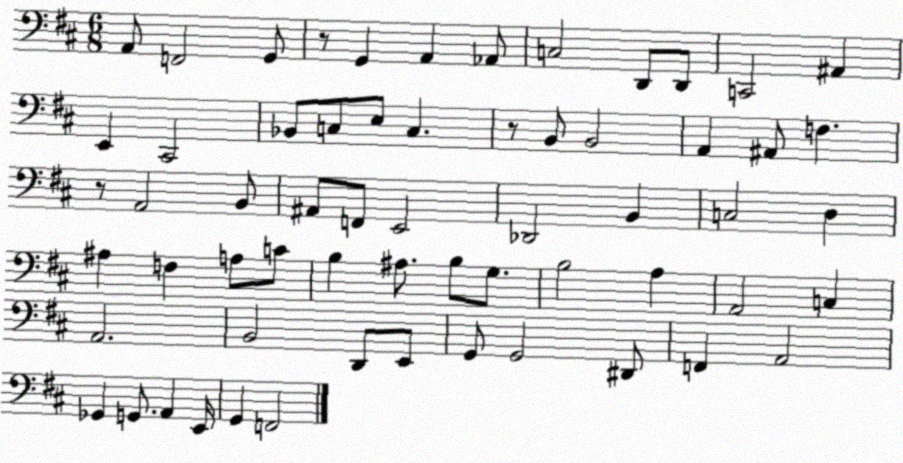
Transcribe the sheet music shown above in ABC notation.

X:1
T:
M:6/8
L:1/8
K:D clef=bass
A,, =F,,4 G,, | z G,,2 A,,2 _A,, | =C,4 D,, D,, | =C,,4 ^A,,2 |
E,,2 C,,4 | _B,, =C, E, =C,3 | z B,, B,,4 | A,,2 ^A,, =F,3 |
z A,,4 B,, | ^A,, =F,, E,,4 | _D,,4 B,,2 | =C,4 D,2 |
^A,2 =F,2 =A, =C | B,2 ^A,3/2 B, G,3/2 | B,4 A,2 | A,,4 =C,2 |
A,,6 | B,,4 D,, E,, | G,, G,,4 ^D,, | =F,,2 A,,4 |
_G,,2 =G,,3/2 A,,2 E,,/2 | G,,2 =F,,4 |]